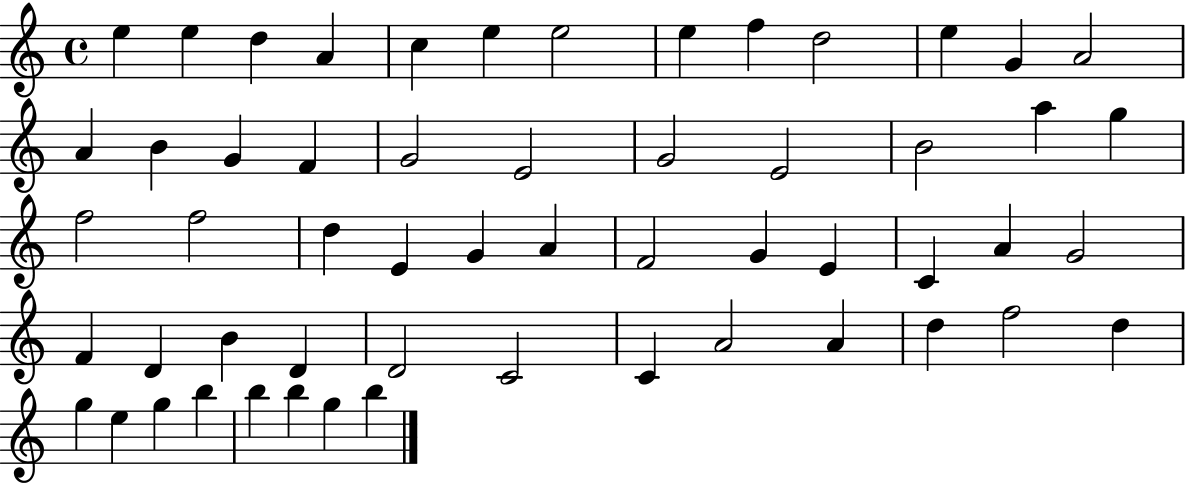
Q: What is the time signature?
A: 4/4